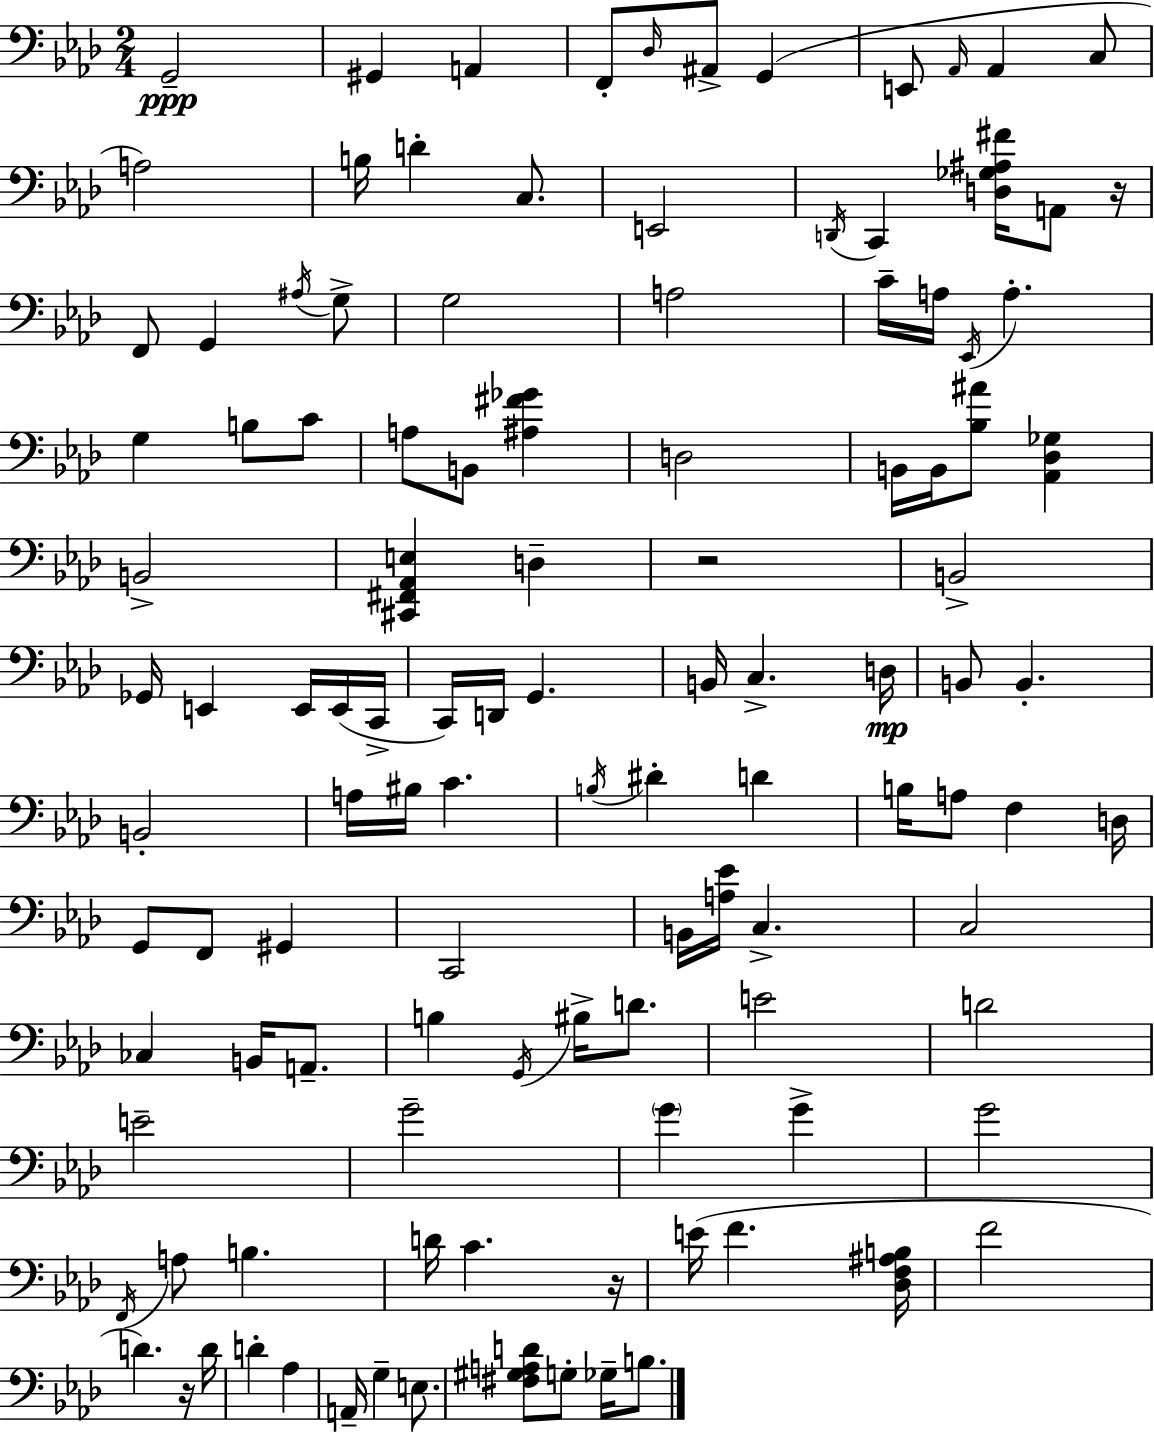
{
  \clef bass
  \numericTimeSignature
  \time 2/4
  \key aes \major
  g,2--\ppp | gis,4 a,4 | f,8-. \grace { des16 } ais,8-> g,4( | e,8 \grace { aes,16 } aes,4 c8 | \break a2) | b16 d'4-. c8. | e,2 | \acciaccatura { d,16 } c,4 <d ges ais fis'>16 a,8 r16 | \break f,8 g,4 \acciaccatura { ais16 } g8-> | g2 | a2 | c'16-- a16 \acciaccatura { ees,16 } a4.-. | \break g4 b8 c'8 | a8 b,8 <ais fis' ges'>4 | d2 | b,16 b,16 <bes ais'>8 <aes, des ges>4 | \break b,2-> | <cis, fis, aes, e>4 d4-- | r2 | b,2-> | \break ges,16 e,4 e,16 e,16( c,16-> | c,16) d,16 g,4. | b,16 c4.-> d16\mp | b,8 b,4.-. | \break b,2-. | a16 bis16 c'4. | \acciaccatura { b16 } dis'4-. d'4 | b16 a8 f4 d16 | \break g,8 f,8 gis,4 | c,2 | b,16 <a ees'>16 c4.-> | c2 | \break ces4 b,16 a,8.-- | b4 \acciaccatura { g,16 } bis16-> d'8. | e'2 | d'2 | \break e'2-- | g'2-- | \parenthesize g'4 g'4-> | g'2 | \break \acciaccatura { f,16 } a8 b4. | d'16 c'4. r16 | e'16( f'4. <des f ais b>16 | f'2 | \break d'4.) r16 d'16 | d'4-. aes4 | a,16-- g4-- e8. | <fis gis a d'>8 g8-. ges16-- b8. | \break \bar "|."
}